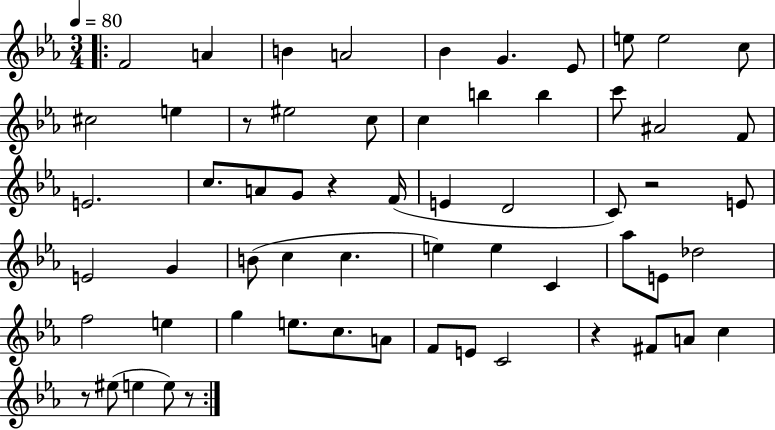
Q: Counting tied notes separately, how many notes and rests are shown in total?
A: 61